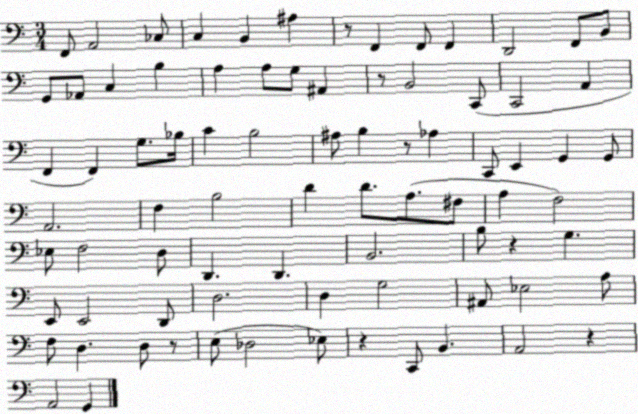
X:1
T:
M:3/4
L:1/8
K:C clef=bass
F,, A,,4 _C, | C,2 B,,2 ^A,2 | z F,,2 F,, F,,2 | D,,4 F,, B,, |
G,, _A,, C,2 B,2 | A,2 A, G, ^A,,2 | z B,,4 (C,, | C,,4 A,,2 |
F,,2 F,,2) G,3/2 _B,/2 | C2 B,4 | ^A, B,2 z _A,2 | C,, E,,2 G,,2 G,, |
A,,6 | F,2 B,4 | D2 D3/2 (A,3/2 ^F, | A,2 F,4) |
_E, F,4 D, | D,,3 D,,3 | B,,6 | B, z2 G,3 |
E,, E,,4 D,, | D,6 | D,2 G,4 | ^A,, _E,4 =A, |
F, D,3 D, z | (E, _D,4 _E,) | z2 C,, B,,3 | A,,4 z2 |
A,,4 G,,2 |]